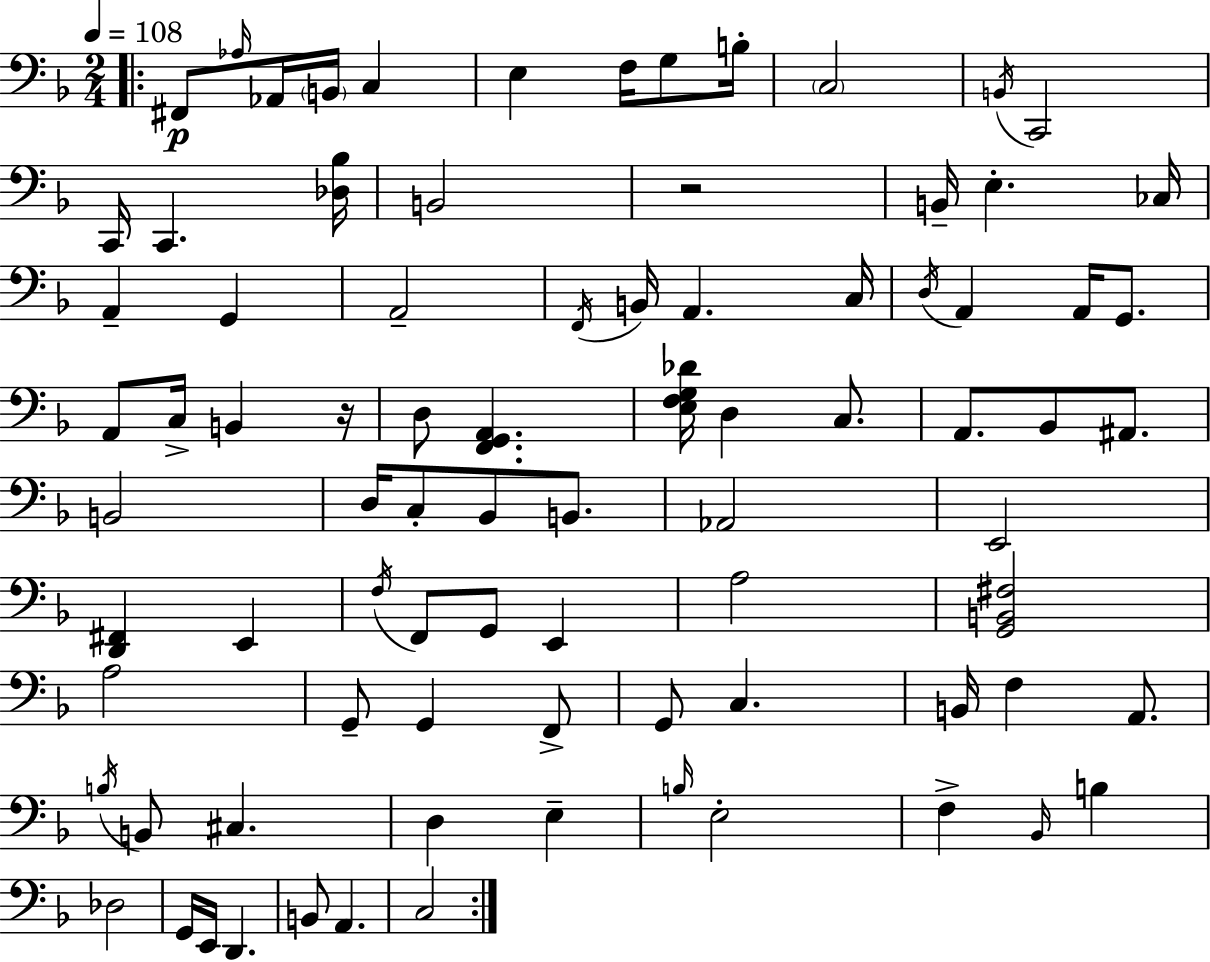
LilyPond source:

{
  \clef bass
  \numericTimeSignature
  \time 2/4
  \key d \minor
  \tempo 4 = 108
  \repeat volta 2 { \bar ".|:" fis,8\p \grace { aes16 } aes,16 \parenthesize b,16 c4 | e4 f16 g8 b16-. | \parenthesize c2 | \acciaccatura { b,16 } c,2 | \break c,16 c,4. <des bes>16 | b,2 | r2 | b,16-- e4.-. ces16 | \break a,4-- g,4 | a,2-- | \acciaccatura { f,16 } b,16 a,4. c16 | \acciaccatura { d16 } a,4 a,16 g,8. | \break a,8 c16-> b,4 r16 | d8 <f, g, a,>4. | <e f g des'>16 d4 c8. | a,8. bes,8 ais,8. | \break b,2 | d16 c8-. bes,8 b,8. | aes,2 | e,2 | \break <d, fis,>4 e,4 | \acciaccatura { f16 } f,8 g,8 e,4 | a2 | <g, b, fis>2 | \break a2 | g,8-- g,4 f,8-> | g,8 c4. | b,16 f4 a,8. | \break \acciaccatura { b16 } b,8 cis4. | d4 e4-- | \grace { b16 } e2-. | f4-> \grace { bes,16 } b4 | \break des2 | g,16 e,16 d,4. | b,8 a,4. | c2 | \break }
}